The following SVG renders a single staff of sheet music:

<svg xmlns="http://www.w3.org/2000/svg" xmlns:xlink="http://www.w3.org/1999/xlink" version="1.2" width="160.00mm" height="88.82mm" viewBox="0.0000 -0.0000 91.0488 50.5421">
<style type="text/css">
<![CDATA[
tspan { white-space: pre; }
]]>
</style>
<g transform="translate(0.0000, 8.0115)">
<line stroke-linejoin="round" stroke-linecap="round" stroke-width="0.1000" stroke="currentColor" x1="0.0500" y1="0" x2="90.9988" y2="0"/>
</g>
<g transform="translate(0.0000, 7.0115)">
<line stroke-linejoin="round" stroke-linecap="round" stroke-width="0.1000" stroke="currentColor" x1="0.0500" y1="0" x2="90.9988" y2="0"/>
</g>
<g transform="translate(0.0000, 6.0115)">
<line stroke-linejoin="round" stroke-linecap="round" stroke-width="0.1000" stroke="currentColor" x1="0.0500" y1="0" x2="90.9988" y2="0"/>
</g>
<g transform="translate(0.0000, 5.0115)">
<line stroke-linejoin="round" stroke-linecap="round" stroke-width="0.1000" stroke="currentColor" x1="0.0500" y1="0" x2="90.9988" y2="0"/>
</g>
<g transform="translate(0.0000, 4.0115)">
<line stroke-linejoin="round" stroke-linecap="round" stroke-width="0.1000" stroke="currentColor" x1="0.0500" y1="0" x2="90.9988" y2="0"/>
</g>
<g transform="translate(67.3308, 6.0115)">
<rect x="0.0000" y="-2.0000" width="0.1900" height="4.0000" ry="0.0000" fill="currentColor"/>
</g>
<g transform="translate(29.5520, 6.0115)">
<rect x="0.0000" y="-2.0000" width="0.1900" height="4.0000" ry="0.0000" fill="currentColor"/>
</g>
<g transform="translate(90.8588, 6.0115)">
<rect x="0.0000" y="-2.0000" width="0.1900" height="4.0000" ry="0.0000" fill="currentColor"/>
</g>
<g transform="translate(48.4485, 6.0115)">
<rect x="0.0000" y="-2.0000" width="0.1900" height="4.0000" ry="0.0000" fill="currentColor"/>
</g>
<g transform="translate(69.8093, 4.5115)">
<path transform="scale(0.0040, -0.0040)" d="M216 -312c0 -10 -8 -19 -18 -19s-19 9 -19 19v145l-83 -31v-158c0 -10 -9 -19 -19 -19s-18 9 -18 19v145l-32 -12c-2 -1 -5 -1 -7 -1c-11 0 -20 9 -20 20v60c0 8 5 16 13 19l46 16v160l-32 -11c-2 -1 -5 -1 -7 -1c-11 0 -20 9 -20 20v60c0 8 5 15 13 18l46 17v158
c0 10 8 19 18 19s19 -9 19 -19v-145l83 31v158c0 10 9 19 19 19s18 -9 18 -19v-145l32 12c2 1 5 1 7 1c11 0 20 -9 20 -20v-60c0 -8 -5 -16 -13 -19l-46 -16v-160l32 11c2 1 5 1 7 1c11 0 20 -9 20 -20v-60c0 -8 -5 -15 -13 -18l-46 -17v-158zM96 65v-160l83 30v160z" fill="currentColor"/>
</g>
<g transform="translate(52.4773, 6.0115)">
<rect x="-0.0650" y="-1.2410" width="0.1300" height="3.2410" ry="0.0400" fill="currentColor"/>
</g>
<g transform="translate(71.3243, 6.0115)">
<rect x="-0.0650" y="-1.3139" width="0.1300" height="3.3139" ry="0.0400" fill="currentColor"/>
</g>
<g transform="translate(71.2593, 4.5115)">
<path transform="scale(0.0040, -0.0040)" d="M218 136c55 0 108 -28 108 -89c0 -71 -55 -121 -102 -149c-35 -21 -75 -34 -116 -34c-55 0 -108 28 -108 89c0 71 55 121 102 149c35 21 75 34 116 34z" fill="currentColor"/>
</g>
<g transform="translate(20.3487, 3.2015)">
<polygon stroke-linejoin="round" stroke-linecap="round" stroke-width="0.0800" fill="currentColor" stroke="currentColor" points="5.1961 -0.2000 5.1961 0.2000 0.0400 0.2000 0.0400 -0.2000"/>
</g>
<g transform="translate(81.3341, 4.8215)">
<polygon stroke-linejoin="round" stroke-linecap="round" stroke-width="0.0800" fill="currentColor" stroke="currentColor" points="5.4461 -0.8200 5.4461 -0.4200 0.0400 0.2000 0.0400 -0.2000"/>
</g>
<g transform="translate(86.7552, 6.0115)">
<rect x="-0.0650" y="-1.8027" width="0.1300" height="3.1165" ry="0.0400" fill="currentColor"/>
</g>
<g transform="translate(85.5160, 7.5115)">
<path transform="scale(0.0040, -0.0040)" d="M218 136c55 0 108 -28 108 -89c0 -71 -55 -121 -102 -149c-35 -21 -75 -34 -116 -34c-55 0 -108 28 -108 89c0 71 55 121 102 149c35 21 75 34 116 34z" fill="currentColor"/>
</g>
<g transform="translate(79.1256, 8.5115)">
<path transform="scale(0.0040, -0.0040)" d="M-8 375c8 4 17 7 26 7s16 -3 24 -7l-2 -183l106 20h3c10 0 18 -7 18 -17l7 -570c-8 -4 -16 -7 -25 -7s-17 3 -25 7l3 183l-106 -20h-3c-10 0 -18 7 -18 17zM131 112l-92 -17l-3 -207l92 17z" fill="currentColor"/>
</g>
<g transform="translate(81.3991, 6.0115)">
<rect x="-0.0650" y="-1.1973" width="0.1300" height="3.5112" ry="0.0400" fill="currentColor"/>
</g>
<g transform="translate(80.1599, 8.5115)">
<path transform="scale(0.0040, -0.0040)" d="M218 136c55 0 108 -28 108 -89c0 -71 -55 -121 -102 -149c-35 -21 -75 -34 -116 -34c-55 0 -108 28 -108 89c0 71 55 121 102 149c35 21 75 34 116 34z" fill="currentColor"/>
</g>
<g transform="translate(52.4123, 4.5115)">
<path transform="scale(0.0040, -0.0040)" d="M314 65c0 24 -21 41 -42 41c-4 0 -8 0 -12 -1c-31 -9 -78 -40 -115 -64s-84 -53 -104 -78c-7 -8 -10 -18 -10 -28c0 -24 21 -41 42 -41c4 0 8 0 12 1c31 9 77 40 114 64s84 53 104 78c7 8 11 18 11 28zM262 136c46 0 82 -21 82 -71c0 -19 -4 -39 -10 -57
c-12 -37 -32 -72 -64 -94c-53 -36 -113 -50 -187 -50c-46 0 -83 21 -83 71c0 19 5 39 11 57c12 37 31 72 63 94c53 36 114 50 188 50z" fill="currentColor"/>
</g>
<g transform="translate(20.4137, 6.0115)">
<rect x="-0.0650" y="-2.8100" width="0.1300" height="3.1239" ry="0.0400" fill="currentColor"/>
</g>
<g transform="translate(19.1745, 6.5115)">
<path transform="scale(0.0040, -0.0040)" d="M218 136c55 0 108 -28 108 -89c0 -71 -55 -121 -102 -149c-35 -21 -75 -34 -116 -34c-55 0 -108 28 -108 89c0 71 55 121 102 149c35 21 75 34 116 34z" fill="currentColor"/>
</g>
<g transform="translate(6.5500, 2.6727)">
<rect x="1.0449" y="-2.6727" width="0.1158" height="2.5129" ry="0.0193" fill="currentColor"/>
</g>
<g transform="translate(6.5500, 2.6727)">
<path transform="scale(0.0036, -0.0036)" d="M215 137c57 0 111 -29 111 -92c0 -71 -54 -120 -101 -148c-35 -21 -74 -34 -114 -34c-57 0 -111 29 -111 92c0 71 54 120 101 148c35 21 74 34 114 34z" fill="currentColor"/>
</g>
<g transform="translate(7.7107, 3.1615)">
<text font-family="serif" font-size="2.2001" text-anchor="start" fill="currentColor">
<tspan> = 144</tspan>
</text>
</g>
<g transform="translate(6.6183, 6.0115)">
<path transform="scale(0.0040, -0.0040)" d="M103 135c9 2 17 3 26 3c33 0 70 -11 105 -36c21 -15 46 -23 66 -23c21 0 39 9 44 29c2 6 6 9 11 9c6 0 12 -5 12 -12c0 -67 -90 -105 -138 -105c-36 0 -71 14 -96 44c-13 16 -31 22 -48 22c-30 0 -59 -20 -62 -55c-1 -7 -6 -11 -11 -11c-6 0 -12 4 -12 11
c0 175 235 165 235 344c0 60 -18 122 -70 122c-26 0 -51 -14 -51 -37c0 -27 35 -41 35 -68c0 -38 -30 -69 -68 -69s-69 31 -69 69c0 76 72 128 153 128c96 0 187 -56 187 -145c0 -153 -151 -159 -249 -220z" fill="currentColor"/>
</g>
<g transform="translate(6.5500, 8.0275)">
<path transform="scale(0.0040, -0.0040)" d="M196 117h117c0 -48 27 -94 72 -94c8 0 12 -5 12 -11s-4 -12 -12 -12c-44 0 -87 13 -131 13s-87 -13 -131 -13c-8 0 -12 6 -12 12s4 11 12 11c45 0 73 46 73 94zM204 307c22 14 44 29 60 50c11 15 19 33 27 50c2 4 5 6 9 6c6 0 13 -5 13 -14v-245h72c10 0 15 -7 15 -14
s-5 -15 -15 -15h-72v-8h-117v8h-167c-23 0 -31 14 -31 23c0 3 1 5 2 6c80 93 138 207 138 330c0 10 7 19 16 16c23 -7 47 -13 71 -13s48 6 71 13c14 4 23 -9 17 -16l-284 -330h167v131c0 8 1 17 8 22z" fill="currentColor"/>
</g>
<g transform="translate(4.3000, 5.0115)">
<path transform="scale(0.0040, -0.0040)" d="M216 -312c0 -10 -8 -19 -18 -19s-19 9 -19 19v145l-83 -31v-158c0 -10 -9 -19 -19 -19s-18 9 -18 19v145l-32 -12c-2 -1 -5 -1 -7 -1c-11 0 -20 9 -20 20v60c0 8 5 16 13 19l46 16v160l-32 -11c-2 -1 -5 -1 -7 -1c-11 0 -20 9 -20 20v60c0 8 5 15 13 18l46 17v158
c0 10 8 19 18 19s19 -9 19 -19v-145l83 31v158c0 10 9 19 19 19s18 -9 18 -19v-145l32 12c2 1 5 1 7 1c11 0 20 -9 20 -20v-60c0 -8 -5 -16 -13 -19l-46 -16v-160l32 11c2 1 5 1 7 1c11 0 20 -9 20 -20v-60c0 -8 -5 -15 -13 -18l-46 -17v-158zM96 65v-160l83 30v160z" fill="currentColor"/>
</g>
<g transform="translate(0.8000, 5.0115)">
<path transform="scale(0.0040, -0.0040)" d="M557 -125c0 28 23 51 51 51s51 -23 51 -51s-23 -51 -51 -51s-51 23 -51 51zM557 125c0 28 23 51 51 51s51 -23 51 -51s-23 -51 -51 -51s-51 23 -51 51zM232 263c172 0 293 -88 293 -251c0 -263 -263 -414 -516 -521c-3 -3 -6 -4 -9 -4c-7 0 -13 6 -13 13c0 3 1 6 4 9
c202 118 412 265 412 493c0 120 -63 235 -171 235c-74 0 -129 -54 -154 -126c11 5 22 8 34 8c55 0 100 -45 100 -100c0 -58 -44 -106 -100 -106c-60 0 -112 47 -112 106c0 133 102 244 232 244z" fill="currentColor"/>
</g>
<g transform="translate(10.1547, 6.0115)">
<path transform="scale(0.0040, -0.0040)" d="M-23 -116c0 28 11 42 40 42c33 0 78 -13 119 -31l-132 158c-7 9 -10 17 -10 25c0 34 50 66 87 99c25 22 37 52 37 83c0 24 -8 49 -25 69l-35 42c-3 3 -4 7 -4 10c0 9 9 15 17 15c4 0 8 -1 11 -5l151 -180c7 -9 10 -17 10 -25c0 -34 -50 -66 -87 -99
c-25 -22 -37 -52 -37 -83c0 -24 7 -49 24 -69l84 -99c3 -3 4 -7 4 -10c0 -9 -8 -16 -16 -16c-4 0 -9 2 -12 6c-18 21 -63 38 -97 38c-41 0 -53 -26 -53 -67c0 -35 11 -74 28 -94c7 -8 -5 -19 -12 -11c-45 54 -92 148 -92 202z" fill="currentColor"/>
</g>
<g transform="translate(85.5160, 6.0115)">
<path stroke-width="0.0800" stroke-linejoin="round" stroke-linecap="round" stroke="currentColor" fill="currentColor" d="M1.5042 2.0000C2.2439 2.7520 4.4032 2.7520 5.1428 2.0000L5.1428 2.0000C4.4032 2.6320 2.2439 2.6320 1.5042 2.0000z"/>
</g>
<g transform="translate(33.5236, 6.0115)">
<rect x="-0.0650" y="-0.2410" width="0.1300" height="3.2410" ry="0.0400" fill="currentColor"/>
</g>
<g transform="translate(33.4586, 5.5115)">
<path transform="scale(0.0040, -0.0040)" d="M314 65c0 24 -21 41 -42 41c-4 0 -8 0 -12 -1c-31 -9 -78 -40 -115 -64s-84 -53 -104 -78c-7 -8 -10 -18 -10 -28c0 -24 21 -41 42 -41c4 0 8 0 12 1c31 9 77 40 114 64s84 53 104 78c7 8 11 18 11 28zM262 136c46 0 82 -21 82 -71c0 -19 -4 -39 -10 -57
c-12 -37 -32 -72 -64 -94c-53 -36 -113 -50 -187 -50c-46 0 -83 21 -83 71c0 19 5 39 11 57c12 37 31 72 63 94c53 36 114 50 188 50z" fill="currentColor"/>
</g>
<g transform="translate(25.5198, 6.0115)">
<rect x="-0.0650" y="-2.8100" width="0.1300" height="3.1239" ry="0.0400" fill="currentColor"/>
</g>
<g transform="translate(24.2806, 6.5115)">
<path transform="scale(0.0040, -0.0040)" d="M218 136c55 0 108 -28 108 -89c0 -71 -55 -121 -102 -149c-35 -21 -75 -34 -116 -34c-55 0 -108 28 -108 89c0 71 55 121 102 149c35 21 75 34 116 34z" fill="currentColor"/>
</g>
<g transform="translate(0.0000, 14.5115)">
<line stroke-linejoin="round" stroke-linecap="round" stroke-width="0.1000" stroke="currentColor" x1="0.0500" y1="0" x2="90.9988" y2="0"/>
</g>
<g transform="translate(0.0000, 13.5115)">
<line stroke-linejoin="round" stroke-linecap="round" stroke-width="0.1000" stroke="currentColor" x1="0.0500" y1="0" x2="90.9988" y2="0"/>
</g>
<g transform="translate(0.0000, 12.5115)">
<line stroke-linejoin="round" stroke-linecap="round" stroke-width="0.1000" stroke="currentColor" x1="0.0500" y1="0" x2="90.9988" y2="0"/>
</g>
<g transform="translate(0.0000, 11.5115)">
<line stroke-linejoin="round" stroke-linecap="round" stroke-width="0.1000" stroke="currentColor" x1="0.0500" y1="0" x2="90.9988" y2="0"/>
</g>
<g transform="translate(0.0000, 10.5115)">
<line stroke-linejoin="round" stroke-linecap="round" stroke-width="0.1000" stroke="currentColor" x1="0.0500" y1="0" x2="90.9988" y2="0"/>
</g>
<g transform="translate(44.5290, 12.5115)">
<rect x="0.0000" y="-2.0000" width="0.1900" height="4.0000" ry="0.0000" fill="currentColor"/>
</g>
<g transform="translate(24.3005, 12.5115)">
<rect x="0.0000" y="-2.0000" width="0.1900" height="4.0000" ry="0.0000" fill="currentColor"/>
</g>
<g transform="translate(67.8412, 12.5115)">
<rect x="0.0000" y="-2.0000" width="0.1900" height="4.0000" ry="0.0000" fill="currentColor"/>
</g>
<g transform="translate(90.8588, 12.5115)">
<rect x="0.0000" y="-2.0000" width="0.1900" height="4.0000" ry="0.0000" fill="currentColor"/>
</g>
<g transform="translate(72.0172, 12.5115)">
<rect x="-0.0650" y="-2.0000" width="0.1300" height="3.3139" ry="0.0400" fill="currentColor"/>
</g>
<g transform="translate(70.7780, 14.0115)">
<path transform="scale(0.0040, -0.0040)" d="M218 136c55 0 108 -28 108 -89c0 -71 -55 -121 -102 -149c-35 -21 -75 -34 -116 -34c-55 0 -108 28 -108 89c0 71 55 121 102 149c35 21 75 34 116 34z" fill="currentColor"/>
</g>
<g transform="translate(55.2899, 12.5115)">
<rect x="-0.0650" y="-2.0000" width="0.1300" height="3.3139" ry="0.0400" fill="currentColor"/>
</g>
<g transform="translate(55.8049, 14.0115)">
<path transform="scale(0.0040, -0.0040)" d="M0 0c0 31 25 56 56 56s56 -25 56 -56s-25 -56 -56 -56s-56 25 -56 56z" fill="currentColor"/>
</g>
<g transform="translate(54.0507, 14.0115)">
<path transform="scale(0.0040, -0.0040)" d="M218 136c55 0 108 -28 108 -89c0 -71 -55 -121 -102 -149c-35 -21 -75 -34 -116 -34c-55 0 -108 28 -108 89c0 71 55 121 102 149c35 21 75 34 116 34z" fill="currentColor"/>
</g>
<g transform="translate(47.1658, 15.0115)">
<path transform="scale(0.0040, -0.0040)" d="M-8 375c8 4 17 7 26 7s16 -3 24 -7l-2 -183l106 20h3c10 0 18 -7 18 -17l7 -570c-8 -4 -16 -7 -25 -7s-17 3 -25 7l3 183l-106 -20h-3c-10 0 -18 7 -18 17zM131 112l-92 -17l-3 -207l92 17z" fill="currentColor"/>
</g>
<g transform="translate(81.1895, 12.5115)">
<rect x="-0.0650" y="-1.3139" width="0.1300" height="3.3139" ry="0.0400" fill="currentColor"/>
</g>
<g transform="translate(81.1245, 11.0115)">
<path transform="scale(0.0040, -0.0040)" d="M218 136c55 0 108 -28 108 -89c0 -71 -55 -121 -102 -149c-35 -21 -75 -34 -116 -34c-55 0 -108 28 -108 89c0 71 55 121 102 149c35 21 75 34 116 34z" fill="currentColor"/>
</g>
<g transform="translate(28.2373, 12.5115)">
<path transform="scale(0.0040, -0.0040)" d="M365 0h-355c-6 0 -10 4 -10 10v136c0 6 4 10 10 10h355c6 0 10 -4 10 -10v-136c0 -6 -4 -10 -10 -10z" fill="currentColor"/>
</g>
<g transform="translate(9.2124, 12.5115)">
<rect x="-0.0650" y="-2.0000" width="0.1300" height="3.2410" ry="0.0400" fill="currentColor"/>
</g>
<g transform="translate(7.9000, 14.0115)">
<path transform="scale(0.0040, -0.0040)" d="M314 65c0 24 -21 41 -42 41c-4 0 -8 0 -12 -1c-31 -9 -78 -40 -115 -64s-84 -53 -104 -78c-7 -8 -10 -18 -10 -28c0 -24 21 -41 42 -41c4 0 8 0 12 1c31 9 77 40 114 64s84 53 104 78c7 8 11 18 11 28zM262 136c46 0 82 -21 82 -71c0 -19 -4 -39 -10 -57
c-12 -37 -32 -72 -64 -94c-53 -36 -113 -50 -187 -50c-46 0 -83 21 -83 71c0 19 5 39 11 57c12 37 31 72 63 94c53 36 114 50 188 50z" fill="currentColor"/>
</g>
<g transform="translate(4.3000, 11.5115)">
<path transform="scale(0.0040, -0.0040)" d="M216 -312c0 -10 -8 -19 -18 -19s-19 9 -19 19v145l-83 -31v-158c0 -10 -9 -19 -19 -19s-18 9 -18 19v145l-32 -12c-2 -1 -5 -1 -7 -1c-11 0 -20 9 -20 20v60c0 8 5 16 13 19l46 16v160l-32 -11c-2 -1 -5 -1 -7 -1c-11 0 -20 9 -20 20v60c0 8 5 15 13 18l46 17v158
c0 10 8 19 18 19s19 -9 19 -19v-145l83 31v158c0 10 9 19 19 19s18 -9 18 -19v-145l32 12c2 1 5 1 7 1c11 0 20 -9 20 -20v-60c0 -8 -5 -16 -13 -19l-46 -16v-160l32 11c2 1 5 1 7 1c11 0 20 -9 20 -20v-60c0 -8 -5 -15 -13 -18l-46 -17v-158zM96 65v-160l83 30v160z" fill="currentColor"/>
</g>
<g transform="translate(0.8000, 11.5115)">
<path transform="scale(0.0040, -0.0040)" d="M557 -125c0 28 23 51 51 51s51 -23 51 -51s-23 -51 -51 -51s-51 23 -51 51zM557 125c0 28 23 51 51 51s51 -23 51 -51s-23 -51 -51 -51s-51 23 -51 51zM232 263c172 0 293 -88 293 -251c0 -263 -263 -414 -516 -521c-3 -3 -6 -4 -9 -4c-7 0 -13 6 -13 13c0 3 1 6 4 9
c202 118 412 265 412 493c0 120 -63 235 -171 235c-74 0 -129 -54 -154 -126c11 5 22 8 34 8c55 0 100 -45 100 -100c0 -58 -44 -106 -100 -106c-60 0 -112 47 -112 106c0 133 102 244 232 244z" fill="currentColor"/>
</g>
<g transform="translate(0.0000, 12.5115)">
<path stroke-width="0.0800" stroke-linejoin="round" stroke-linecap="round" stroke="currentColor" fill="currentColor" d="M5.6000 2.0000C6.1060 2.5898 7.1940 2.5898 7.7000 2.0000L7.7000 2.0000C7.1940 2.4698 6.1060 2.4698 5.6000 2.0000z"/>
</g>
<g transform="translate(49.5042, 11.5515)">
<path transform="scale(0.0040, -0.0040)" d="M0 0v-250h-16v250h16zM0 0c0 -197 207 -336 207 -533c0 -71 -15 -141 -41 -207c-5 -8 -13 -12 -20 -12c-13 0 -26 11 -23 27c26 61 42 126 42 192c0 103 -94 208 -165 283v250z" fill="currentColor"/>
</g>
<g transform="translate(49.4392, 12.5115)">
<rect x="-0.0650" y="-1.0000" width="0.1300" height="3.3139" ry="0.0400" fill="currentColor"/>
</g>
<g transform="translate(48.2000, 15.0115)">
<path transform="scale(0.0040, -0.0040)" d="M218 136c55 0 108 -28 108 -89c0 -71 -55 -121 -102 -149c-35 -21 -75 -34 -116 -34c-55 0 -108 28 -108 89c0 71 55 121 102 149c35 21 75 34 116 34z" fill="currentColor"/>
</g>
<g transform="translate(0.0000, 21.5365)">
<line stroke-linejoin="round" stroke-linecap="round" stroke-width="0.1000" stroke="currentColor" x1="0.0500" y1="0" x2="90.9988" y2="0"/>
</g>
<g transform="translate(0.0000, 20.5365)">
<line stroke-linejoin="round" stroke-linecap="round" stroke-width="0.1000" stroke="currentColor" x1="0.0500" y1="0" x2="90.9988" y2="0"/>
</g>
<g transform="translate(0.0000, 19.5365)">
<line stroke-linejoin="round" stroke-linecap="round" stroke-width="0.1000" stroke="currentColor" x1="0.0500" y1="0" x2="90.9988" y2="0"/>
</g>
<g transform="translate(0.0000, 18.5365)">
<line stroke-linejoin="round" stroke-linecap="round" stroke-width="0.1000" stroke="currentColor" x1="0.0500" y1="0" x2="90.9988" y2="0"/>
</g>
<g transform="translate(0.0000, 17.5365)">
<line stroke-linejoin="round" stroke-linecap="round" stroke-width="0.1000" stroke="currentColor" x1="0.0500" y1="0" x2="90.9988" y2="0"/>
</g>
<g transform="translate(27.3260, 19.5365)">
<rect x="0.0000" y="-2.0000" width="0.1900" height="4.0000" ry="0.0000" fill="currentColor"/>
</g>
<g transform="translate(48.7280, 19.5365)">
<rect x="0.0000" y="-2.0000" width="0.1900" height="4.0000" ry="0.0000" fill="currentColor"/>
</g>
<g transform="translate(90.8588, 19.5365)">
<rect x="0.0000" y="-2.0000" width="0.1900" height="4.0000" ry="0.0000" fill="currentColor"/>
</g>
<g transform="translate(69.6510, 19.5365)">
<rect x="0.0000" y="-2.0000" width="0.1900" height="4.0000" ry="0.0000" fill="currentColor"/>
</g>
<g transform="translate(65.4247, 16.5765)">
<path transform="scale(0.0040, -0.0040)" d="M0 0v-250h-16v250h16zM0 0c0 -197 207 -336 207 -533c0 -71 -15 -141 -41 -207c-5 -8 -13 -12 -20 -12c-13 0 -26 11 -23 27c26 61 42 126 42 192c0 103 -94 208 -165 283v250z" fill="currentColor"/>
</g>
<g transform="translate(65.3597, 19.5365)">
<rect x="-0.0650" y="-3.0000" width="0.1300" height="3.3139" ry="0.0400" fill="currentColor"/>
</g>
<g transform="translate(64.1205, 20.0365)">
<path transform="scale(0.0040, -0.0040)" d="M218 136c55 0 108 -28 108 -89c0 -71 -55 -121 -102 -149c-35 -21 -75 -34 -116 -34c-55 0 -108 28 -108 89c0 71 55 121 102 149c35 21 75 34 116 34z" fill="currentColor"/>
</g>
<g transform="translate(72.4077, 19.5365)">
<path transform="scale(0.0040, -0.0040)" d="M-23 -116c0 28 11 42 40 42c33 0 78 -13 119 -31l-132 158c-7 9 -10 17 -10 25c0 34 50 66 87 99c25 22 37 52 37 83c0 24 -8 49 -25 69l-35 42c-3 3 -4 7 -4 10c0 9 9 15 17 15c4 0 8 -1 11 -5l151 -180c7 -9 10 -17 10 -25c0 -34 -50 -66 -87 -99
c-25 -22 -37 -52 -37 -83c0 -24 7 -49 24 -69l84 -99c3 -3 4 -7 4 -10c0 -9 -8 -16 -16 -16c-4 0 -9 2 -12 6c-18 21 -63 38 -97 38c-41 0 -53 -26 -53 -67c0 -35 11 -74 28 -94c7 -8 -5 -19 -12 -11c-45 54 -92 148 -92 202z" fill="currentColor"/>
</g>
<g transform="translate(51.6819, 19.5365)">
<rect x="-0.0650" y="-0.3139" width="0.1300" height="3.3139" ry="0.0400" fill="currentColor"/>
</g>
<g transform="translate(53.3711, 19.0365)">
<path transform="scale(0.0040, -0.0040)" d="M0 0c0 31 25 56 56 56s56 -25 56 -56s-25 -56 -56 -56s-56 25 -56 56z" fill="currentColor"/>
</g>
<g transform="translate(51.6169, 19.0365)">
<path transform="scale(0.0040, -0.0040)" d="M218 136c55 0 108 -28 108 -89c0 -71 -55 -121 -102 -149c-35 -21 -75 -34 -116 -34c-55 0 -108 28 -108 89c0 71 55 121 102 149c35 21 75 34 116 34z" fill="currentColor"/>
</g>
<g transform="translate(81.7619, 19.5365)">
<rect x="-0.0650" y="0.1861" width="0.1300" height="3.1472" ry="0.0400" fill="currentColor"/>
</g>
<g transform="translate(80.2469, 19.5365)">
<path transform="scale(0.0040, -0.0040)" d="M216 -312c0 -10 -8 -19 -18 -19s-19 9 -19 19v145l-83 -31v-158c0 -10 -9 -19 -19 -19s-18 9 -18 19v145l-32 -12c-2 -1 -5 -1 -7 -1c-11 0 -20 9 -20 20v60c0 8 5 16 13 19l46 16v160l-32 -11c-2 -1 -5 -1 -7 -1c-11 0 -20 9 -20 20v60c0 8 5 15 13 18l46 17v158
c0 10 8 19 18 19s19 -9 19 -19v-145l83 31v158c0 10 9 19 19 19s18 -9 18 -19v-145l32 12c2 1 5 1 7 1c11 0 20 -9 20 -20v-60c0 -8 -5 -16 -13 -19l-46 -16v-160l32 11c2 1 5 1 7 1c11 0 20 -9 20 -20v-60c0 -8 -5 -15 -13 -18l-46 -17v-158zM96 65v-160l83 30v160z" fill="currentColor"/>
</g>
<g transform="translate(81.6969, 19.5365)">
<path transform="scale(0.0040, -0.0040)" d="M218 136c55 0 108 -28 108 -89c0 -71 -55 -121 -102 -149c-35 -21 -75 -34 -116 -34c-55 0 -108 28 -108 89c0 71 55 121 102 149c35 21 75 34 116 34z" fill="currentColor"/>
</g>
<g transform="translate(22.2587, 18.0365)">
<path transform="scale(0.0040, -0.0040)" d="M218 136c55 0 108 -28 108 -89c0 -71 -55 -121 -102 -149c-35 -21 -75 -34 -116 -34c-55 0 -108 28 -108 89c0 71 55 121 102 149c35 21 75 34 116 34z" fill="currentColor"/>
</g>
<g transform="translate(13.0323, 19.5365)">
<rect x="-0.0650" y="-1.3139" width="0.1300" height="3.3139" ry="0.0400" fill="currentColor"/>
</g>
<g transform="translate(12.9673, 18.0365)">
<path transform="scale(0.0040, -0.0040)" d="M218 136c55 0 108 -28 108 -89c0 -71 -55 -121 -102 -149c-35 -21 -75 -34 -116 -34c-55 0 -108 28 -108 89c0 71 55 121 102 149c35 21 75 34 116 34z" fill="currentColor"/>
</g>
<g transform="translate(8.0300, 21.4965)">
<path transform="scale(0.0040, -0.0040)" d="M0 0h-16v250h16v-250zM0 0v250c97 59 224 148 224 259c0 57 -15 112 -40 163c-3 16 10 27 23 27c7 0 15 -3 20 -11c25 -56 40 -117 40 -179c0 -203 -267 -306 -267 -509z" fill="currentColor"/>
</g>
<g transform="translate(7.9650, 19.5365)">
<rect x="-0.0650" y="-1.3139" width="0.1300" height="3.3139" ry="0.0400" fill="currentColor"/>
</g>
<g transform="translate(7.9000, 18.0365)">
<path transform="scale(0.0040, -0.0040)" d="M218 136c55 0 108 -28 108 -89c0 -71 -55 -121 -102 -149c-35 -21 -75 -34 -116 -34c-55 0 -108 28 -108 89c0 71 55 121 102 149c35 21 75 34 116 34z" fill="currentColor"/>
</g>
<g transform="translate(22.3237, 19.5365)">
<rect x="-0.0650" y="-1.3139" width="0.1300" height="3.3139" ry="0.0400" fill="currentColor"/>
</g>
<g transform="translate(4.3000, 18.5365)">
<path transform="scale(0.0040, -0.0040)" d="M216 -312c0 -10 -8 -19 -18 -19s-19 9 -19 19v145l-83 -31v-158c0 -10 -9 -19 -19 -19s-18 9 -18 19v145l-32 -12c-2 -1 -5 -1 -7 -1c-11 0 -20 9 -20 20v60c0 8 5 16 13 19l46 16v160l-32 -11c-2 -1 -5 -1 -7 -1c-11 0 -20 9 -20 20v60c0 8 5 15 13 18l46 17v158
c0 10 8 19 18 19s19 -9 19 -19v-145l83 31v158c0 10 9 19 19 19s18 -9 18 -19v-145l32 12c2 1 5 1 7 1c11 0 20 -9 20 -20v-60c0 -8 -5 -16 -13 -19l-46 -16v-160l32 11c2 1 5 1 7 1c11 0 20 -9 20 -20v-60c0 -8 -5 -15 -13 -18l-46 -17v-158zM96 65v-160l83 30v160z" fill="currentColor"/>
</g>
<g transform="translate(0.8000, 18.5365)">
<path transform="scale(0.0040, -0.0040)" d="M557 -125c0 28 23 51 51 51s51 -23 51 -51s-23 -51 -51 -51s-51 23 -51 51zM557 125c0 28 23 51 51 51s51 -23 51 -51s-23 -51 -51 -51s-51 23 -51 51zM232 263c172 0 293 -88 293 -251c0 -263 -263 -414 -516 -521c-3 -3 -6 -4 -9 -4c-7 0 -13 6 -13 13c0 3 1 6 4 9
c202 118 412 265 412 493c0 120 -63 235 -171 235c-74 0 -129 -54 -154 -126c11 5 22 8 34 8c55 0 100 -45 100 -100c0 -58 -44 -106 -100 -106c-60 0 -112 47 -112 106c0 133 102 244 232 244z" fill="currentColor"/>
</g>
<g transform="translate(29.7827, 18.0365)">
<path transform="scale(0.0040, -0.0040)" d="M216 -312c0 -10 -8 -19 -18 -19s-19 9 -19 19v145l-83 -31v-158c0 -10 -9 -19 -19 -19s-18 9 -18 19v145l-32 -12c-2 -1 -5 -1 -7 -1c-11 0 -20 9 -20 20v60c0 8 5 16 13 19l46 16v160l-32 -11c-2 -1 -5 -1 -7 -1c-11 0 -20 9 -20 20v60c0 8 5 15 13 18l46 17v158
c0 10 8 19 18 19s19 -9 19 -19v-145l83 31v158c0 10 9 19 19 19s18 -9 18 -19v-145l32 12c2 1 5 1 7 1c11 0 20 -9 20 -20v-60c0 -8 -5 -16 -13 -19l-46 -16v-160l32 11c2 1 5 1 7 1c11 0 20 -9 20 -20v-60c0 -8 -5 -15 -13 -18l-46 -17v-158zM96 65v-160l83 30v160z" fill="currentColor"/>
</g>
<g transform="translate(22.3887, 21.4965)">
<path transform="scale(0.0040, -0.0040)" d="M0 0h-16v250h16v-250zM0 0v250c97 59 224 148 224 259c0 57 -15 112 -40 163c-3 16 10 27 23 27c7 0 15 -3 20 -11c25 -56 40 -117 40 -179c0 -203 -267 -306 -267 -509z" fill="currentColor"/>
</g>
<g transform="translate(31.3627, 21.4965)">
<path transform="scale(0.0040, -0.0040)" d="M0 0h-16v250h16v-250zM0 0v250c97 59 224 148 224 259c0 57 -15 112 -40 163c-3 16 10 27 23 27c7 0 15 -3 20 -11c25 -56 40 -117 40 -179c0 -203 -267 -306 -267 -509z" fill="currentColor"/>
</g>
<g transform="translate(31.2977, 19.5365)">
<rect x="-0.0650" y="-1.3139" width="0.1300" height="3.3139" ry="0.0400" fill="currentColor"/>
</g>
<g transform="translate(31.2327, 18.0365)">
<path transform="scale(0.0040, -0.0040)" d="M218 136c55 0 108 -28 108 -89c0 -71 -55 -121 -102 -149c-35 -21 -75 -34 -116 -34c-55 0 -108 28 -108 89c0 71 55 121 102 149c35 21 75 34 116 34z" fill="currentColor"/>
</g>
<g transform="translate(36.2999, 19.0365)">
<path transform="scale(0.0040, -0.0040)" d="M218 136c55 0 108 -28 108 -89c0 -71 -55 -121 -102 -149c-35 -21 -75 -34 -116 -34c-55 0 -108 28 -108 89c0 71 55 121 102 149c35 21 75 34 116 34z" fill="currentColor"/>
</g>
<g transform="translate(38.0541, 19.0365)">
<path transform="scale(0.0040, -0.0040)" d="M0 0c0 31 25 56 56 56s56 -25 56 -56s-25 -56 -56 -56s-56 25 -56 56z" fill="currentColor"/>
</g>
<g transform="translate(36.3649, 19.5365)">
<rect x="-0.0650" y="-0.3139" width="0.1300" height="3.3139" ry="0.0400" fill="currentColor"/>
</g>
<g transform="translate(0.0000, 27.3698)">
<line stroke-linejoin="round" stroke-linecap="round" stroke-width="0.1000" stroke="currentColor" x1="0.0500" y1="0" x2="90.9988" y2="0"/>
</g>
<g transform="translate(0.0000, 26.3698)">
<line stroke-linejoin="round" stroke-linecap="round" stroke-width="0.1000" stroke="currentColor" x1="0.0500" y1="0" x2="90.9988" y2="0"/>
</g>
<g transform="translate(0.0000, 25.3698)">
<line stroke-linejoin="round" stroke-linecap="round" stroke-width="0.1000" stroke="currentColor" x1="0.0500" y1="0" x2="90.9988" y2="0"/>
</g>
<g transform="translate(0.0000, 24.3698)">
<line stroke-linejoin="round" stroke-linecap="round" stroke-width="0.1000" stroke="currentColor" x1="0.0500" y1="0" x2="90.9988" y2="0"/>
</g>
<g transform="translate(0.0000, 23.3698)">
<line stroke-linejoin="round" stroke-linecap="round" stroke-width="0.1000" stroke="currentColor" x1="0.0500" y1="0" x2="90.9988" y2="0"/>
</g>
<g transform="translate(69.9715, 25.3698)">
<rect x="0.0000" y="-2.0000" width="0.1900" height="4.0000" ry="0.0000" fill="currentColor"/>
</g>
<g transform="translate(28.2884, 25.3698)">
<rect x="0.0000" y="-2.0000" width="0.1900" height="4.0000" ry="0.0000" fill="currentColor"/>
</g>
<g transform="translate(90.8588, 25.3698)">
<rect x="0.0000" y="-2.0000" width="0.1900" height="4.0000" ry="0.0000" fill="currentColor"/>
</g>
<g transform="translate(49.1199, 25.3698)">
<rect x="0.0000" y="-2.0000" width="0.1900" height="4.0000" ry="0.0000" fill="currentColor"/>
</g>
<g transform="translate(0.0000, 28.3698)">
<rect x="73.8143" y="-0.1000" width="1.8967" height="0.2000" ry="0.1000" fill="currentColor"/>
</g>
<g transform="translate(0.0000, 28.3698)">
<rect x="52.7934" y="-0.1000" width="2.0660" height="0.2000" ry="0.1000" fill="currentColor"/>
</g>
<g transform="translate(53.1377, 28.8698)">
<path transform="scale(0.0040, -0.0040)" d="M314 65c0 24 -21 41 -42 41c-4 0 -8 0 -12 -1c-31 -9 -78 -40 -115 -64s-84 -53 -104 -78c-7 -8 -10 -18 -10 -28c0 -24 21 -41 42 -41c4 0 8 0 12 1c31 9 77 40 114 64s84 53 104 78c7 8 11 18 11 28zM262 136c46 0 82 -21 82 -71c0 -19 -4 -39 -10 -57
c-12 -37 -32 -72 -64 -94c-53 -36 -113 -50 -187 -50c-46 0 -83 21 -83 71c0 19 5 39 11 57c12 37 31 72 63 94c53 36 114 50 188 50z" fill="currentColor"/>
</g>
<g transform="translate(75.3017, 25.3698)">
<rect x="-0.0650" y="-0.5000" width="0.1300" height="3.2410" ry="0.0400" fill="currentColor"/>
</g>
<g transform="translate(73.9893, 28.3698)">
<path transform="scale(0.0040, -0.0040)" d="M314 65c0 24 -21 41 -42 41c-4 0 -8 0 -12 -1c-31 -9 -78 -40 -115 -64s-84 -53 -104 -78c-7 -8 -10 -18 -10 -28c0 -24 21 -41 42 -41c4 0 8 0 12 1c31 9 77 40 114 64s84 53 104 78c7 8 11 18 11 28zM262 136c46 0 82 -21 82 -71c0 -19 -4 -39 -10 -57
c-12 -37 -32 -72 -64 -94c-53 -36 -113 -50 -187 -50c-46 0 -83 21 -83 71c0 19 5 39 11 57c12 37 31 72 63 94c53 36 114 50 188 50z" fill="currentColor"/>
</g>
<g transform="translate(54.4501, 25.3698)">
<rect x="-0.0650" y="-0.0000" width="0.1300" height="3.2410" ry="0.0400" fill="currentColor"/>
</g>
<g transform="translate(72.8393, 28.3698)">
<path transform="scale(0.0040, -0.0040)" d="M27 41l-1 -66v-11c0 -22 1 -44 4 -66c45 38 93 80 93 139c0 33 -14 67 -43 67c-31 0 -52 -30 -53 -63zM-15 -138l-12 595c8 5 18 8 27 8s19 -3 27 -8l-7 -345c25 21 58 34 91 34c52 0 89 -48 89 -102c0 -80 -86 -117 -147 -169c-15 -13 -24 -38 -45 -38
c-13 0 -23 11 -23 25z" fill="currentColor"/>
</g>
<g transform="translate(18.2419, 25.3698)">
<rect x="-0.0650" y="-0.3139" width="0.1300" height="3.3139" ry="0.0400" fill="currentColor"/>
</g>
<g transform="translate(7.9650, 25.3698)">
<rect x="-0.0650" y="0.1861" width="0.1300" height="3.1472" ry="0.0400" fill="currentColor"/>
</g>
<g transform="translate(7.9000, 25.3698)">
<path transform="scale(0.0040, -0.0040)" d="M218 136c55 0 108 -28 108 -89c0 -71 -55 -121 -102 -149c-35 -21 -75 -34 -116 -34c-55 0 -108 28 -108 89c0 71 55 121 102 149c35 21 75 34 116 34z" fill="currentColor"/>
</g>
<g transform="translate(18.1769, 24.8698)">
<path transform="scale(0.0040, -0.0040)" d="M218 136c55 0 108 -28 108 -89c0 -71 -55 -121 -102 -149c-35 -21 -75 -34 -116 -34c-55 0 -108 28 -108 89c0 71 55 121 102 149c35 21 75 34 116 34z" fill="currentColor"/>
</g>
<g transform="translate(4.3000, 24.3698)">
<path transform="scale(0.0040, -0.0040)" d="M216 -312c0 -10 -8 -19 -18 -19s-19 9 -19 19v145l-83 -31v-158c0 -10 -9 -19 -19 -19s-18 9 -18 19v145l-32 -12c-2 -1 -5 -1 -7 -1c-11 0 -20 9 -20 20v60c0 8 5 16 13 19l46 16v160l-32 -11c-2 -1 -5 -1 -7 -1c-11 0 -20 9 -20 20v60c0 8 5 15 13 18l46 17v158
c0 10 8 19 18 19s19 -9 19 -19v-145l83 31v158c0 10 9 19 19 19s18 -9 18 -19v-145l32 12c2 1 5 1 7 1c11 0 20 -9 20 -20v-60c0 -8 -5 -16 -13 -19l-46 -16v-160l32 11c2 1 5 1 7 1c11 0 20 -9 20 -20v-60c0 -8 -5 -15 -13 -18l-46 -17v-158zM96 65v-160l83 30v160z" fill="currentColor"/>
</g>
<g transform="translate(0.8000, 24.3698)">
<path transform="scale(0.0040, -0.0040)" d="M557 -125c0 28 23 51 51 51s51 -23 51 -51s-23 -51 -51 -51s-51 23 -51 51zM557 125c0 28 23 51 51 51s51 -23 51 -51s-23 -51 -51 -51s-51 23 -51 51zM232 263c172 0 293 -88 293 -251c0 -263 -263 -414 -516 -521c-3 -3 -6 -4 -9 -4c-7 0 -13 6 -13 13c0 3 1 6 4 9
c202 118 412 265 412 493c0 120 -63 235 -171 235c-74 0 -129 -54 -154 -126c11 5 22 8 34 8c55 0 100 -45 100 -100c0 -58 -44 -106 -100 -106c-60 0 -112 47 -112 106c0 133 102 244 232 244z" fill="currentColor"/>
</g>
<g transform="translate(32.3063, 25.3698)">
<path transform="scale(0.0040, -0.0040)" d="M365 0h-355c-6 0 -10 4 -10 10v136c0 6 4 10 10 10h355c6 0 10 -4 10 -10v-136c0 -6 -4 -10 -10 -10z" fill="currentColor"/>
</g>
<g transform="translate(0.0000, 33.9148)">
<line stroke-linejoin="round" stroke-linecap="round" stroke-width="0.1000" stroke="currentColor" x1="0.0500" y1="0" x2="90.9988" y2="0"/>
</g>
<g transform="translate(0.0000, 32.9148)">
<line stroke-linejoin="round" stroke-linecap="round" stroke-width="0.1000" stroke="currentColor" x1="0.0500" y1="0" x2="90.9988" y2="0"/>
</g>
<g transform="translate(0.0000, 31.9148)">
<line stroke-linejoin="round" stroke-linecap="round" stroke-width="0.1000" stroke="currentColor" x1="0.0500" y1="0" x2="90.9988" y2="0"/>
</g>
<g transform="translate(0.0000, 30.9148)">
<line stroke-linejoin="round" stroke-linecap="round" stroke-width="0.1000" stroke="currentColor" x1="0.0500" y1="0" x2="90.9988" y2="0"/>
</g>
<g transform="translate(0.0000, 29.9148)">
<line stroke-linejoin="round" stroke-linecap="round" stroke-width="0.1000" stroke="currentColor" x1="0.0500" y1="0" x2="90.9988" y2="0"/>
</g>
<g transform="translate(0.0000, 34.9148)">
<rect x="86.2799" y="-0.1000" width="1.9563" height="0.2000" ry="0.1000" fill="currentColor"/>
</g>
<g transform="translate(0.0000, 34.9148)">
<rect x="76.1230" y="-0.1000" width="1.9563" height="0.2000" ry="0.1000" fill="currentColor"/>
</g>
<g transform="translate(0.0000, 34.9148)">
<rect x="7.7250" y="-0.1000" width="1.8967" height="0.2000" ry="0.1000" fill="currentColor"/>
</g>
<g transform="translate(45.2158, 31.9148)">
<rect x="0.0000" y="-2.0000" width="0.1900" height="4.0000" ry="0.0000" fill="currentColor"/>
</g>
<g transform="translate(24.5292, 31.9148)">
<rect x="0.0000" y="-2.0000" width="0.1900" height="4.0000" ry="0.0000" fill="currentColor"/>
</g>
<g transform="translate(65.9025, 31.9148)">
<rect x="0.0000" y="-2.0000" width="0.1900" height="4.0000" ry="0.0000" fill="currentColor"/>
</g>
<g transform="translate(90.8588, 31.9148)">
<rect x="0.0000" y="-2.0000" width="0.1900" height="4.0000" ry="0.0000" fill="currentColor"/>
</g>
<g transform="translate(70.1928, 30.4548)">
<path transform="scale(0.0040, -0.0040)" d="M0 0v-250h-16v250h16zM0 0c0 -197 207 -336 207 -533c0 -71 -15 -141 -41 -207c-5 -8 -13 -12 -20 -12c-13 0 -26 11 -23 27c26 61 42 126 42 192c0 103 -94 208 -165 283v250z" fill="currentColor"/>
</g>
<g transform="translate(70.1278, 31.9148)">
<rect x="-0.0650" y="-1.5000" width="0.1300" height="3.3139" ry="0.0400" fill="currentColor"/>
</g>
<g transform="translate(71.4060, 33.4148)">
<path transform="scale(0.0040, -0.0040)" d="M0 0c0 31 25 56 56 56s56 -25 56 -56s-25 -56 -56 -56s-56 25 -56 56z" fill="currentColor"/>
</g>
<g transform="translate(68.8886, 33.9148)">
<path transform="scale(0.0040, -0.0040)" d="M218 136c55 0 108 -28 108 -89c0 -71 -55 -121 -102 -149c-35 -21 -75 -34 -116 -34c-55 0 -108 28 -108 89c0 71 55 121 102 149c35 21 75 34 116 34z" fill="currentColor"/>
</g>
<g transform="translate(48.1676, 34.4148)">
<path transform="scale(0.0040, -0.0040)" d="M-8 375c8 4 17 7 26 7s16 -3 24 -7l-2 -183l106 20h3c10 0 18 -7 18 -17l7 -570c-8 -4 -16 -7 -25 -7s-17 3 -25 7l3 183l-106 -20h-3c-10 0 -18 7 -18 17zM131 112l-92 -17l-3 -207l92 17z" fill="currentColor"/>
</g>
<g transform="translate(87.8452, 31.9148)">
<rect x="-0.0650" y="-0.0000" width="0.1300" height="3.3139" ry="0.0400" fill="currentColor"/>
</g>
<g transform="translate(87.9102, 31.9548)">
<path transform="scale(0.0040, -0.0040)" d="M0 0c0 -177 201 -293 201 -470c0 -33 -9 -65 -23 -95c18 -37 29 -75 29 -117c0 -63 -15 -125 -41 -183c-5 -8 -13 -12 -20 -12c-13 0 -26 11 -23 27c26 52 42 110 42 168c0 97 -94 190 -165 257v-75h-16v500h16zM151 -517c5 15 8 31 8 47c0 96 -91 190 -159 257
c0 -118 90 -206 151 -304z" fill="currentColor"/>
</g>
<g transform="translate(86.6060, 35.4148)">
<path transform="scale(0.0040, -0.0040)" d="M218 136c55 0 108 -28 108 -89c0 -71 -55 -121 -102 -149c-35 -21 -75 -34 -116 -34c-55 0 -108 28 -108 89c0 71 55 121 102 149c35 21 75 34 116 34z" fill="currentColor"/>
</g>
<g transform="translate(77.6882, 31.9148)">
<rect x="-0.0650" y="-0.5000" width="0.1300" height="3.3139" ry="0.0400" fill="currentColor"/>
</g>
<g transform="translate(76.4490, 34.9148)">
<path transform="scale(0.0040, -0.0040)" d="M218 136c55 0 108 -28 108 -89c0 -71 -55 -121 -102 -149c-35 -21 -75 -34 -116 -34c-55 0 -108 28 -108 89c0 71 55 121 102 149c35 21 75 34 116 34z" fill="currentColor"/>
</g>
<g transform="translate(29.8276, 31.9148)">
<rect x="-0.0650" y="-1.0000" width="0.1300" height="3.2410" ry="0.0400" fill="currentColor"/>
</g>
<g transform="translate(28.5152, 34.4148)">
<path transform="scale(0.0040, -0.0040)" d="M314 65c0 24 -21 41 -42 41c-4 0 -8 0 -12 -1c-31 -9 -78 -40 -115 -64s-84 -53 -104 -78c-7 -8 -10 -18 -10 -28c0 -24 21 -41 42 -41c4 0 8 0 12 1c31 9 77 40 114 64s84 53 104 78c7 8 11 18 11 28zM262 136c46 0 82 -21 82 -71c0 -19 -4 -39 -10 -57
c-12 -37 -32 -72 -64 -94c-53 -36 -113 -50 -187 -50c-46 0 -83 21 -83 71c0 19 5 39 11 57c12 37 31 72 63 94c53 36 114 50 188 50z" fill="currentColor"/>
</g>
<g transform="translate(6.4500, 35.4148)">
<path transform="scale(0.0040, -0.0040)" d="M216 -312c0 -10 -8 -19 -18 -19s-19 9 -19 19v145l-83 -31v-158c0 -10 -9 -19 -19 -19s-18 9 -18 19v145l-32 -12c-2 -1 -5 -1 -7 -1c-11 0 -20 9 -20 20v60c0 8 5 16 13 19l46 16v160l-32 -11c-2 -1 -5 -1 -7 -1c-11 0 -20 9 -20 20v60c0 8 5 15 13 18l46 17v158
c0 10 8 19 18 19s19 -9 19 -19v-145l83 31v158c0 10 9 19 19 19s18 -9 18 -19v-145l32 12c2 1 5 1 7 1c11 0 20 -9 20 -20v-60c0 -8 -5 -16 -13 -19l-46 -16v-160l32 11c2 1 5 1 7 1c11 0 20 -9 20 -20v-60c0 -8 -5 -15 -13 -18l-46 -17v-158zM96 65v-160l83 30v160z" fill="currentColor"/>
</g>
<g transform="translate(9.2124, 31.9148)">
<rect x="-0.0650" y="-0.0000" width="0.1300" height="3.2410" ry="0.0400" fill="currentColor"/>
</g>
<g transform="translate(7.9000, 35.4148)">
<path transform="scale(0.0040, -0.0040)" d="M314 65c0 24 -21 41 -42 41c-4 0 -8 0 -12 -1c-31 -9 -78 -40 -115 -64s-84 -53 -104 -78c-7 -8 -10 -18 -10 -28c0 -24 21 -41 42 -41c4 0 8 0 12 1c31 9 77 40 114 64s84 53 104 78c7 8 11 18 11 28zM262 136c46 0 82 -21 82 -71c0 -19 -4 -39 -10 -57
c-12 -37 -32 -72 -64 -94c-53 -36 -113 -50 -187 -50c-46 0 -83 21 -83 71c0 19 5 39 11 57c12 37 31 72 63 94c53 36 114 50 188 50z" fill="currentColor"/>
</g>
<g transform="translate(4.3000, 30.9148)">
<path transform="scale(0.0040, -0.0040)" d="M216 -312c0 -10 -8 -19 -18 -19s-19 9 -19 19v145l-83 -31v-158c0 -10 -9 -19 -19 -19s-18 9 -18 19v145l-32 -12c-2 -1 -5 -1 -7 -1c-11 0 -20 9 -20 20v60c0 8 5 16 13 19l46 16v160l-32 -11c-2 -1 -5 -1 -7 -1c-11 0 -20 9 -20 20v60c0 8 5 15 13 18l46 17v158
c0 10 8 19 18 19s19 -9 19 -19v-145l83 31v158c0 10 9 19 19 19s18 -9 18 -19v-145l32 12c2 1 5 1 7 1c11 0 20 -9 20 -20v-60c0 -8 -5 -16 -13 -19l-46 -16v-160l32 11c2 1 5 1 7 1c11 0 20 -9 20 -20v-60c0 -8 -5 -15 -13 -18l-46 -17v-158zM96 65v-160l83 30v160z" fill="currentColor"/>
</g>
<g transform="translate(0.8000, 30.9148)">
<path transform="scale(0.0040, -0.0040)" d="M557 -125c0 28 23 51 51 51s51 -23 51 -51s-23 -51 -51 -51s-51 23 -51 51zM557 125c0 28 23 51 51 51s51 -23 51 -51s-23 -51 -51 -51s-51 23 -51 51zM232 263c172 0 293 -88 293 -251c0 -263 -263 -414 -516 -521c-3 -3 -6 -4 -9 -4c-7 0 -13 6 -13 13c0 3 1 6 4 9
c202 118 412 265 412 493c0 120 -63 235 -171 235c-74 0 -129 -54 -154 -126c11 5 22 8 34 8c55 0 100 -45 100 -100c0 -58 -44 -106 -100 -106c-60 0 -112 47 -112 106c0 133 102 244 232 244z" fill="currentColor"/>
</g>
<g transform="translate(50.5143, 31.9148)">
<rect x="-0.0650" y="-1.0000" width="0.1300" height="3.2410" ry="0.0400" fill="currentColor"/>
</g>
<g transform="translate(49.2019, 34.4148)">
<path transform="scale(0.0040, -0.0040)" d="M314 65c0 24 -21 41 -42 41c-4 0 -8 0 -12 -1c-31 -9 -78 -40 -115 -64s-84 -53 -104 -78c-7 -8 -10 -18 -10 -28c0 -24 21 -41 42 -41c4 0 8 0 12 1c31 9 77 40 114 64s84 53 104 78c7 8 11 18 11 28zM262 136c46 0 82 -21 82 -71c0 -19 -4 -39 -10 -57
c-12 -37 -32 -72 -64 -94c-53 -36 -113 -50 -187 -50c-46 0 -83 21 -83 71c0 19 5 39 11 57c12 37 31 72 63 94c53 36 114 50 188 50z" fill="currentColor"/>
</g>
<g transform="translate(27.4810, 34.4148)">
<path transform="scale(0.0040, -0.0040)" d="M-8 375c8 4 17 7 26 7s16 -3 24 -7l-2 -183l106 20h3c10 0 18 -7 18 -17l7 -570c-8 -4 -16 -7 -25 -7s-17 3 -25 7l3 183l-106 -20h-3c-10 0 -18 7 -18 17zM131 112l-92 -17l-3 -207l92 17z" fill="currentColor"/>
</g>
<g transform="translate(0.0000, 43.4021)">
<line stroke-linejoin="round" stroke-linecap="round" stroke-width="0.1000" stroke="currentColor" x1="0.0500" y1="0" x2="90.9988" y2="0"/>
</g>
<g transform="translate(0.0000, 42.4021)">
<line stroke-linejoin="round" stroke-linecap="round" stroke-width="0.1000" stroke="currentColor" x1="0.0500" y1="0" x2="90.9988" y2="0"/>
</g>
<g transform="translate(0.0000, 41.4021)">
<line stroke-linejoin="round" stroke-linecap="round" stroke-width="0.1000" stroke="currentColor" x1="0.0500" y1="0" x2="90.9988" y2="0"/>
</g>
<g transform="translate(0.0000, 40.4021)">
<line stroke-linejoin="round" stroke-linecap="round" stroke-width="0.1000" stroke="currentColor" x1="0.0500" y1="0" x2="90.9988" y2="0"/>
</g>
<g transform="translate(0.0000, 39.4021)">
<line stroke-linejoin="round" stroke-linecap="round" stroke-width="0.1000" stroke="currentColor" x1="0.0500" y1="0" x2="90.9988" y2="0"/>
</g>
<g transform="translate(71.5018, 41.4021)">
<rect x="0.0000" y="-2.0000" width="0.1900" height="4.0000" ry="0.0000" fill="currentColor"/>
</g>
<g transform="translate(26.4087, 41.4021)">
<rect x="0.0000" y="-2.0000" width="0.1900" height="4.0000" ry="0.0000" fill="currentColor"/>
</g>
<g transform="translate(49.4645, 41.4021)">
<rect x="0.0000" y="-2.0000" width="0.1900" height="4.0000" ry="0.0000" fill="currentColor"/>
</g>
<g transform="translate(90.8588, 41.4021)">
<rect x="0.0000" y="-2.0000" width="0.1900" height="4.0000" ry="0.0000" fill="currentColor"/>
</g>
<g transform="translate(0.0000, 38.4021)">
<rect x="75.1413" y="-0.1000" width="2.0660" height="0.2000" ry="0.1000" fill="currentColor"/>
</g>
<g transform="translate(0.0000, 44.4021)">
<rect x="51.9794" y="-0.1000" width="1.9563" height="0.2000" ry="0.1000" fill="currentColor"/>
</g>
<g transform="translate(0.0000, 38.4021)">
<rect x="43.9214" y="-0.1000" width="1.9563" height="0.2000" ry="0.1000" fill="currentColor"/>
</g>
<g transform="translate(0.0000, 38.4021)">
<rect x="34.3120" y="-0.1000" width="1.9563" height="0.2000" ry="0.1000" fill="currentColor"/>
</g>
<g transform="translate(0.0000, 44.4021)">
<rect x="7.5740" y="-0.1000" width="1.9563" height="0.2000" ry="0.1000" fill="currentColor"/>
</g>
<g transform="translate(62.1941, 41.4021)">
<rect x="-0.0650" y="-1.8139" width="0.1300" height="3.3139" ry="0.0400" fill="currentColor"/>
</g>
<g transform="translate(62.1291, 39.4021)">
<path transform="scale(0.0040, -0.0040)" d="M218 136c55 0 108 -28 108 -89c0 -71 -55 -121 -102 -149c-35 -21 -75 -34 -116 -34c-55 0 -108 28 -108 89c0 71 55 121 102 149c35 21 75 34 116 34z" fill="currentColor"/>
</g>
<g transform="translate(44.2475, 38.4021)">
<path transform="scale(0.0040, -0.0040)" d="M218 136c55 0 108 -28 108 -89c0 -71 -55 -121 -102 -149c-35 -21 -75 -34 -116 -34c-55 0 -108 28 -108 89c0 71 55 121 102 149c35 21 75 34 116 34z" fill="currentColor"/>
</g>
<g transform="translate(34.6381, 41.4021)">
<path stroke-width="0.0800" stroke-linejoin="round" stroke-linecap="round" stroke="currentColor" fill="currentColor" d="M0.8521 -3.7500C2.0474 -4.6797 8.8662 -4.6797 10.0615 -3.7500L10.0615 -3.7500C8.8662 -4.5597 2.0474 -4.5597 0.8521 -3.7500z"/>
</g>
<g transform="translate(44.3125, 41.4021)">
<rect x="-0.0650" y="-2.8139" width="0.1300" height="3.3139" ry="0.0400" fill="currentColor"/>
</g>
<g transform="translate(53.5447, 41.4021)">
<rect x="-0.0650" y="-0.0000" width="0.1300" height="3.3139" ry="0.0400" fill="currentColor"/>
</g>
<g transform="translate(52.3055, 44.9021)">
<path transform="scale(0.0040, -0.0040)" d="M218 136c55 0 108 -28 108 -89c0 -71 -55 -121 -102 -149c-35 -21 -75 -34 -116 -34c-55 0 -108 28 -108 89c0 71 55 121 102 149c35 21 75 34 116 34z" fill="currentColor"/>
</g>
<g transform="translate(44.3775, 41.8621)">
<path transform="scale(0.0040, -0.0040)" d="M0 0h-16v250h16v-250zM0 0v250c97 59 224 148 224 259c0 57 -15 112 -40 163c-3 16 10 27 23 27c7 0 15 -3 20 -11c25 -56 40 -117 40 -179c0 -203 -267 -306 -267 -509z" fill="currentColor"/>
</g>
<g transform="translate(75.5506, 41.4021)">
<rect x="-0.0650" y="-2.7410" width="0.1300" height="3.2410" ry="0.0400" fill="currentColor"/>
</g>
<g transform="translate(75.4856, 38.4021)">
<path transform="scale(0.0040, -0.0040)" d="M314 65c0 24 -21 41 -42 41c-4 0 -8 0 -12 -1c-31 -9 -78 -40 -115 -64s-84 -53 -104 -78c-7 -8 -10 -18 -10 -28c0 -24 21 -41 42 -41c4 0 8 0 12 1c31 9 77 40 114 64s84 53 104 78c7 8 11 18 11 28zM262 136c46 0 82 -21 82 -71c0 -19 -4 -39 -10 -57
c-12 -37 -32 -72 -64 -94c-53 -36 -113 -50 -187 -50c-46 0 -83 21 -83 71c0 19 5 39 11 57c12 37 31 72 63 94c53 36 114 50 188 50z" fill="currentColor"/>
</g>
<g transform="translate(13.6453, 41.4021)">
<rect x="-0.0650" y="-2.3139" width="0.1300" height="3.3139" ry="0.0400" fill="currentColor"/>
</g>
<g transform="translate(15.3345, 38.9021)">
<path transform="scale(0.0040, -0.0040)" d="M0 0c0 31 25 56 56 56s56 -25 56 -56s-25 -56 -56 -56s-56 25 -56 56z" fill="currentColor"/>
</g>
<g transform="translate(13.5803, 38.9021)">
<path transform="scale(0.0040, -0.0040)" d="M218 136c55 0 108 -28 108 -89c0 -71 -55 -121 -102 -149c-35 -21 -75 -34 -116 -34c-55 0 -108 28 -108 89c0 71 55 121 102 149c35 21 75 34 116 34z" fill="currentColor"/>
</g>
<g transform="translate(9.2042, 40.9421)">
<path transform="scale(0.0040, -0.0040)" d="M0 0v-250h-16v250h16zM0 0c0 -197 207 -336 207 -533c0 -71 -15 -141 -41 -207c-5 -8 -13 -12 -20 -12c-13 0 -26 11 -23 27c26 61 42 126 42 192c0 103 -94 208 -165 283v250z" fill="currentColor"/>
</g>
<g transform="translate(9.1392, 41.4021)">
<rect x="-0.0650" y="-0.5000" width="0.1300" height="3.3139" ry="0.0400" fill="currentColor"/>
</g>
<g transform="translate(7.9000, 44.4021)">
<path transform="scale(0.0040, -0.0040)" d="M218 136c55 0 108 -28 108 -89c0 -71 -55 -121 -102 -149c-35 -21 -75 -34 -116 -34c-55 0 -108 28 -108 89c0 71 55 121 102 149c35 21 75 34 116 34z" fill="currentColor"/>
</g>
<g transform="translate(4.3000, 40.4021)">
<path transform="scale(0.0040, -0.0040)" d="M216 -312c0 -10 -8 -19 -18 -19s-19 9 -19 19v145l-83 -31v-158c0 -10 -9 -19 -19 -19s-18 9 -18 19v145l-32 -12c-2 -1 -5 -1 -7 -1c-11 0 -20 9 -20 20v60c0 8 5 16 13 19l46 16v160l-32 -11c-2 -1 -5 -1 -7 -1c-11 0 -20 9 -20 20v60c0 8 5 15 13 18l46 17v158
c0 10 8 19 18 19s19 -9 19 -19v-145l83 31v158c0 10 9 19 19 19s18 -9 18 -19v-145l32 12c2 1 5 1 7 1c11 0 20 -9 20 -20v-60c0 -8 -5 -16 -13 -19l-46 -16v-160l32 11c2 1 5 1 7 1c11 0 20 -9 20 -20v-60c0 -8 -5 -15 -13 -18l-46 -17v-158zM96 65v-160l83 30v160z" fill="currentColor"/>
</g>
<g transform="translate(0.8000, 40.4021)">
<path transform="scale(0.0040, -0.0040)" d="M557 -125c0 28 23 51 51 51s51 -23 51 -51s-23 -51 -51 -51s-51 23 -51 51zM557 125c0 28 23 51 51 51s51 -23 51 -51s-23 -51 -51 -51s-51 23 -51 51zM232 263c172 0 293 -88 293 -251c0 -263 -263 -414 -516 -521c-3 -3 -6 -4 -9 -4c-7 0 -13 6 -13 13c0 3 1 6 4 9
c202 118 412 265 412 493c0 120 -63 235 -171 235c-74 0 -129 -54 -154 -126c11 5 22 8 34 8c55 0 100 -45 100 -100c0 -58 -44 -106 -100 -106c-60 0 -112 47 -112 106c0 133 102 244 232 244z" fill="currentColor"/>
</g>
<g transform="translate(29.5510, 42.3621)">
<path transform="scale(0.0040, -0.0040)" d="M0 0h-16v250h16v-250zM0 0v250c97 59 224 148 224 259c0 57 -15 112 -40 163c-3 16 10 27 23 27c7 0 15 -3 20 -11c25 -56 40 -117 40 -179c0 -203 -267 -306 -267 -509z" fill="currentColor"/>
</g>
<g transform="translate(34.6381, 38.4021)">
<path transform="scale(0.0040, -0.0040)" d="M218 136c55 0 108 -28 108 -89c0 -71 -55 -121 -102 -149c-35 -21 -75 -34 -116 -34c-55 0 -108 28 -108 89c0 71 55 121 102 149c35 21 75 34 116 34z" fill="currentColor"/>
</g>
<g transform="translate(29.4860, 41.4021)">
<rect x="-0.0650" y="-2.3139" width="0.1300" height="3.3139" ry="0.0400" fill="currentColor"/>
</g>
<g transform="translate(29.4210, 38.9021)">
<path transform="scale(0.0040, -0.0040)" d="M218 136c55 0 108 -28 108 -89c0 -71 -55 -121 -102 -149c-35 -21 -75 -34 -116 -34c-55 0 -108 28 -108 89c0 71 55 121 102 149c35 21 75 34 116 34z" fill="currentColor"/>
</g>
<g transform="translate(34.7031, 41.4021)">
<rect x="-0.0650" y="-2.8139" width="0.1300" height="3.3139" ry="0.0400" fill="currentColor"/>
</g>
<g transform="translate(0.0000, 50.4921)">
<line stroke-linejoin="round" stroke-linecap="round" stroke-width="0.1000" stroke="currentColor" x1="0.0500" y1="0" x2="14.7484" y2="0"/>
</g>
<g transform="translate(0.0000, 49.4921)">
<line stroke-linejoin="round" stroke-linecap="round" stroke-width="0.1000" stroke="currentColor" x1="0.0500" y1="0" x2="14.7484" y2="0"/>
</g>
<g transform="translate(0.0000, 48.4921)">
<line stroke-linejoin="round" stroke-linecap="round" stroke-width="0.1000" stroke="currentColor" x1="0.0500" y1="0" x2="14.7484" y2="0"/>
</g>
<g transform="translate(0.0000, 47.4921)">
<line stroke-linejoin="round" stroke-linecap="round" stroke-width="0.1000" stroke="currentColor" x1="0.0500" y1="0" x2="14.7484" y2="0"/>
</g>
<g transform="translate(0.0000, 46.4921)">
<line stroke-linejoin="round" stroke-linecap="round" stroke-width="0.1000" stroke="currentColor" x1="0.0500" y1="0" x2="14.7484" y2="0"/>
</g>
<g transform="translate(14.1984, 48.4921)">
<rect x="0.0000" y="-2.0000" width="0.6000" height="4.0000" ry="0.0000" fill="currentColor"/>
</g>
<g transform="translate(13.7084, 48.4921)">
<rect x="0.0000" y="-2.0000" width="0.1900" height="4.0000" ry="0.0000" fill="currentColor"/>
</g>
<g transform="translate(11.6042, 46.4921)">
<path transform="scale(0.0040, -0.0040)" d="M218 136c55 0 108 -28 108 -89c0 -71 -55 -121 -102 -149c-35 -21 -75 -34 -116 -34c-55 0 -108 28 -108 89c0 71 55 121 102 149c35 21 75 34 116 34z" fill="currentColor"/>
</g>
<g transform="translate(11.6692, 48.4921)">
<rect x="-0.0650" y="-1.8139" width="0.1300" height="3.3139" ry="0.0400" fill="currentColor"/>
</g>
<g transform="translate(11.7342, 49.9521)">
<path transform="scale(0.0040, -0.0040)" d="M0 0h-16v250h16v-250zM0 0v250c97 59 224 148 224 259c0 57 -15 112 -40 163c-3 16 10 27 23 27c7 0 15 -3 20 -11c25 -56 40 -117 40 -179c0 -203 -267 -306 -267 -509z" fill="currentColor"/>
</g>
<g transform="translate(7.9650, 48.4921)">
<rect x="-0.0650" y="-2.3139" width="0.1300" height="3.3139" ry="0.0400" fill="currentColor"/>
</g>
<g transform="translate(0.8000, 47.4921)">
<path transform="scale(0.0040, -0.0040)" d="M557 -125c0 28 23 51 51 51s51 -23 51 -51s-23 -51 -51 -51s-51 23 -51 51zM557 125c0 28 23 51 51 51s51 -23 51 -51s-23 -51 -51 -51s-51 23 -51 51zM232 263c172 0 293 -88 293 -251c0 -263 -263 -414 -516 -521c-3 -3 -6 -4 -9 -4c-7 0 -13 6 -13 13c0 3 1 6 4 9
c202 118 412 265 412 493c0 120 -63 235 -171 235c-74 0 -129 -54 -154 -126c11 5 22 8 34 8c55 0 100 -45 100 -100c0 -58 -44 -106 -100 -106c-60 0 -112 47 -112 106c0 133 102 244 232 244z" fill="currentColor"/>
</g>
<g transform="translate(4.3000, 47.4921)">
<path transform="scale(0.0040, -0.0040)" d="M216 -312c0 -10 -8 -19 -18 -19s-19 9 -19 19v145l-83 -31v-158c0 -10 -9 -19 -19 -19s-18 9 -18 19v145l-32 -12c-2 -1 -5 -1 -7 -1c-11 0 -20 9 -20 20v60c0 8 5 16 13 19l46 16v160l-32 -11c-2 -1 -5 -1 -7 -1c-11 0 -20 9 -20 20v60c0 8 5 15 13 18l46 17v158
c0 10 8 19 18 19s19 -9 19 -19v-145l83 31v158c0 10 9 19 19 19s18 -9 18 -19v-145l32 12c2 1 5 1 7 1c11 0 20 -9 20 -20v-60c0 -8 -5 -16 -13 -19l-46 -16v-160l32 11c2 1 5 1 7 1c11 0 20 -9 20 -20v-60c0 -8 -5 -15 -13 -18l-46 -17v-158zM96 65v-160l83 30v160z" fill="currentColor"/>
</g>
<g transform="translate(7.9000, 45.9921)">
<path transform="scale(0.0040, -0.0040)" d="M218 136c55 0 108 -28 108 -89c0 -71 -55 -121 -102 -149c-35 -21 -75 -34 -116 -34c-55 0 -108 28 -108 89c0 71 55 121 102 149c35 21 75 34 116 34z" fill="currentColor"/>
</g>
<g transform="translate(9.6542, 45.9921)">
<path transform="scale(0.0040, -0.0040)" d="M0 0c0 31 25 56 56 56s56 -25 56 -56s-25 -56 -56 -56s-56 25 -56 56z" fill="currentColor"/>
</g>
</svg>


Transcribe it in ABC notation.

X:1
T:
M:2/4
L:1/8
Q:1/4=144
K:G clef=bass
z2 C, C, | E,4 | G,4 | ^G,2 =F,, A,,- |
A,,4 | z4 | =F,, A,,3 | A,,2 G,2 |
G, G,2 G, | ^G, E,3 | E,3 C, | z2 ^D,2 |
D,2 E,2 | z4 | D,,4 | _E,,4 |
^D,,4 | =F,,4 | =F,,4 | G,,3/2 E,,2 D,,/2 |
E,, B,3 | B, C2- C | D,,2 A,2 | C4 |
B,3 A, |]